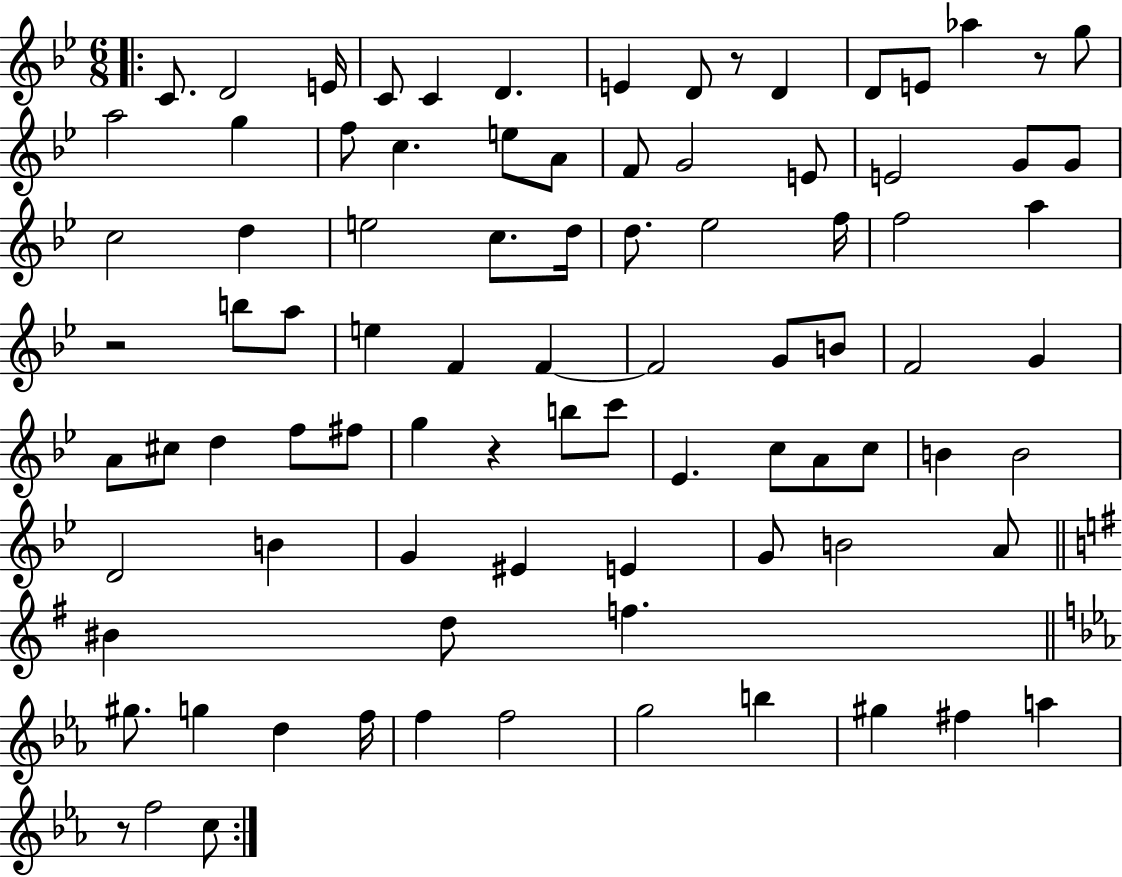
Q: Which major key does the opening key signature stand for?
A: Bb major